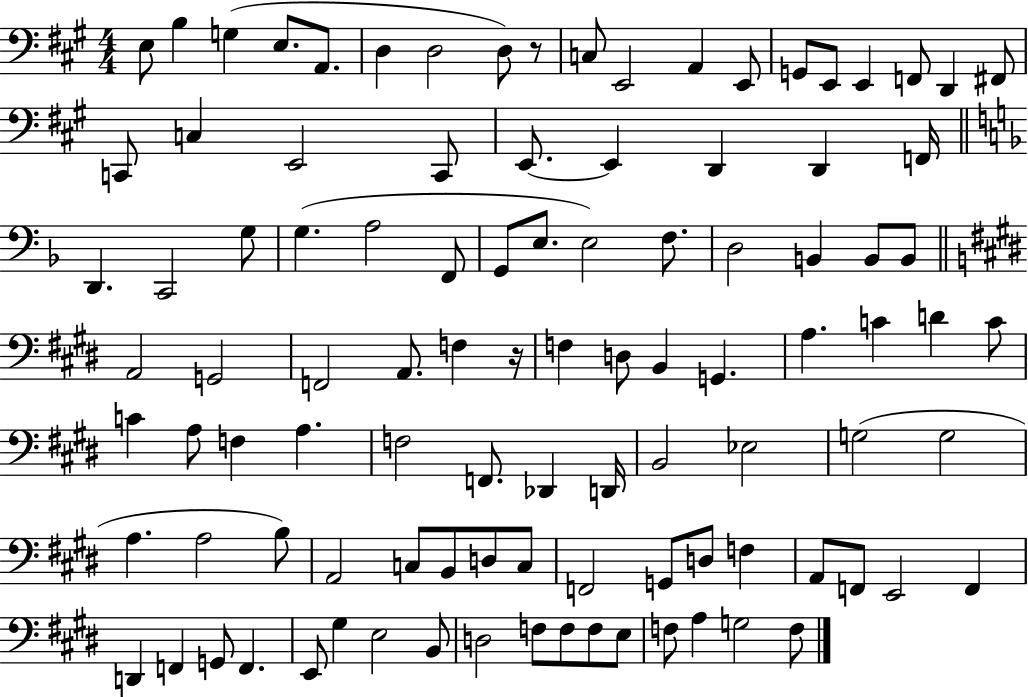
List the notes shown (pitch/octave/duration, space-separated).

E3/e B3/q G3/q E3/e. A2/e. D3/q D3/h D3/e R/e C3/e E2/h A2/q E2/e G2/e E2/e E2/q F2/e D2/q F#2/e C2/e C3/q E2/h C2/e E2/e. E2/q D2/q D2/q F2/s D2/q. C2/h G3/e G3/q. A3/h F2/e G2/e E3/e. E3/h F3/e. D3/h B2/q B2/e B2/e A2/h G2/h F2/h A2/e. F3/q R/s F3/q D3/e B2/q G2/q. A3/q. C4/q D4/q C4/e C4/q A3/e F3/q A3/q. F3/h F2/e. Db2/q D2/s B2/h Eb3/h G3/h G3/h A3/q. A3/h B3/e A2/h C3/e B2/e D3/e C3/e F2/h G2/e D3/e F3/q A2/e F2/e E2/h F2/q D2/q F2/q G2/e F2/q. E2/e G#3/q E3/h B2/e D3/h F3/e F3/e F3/e E3/e F3/e A3/q G3/h F3/e